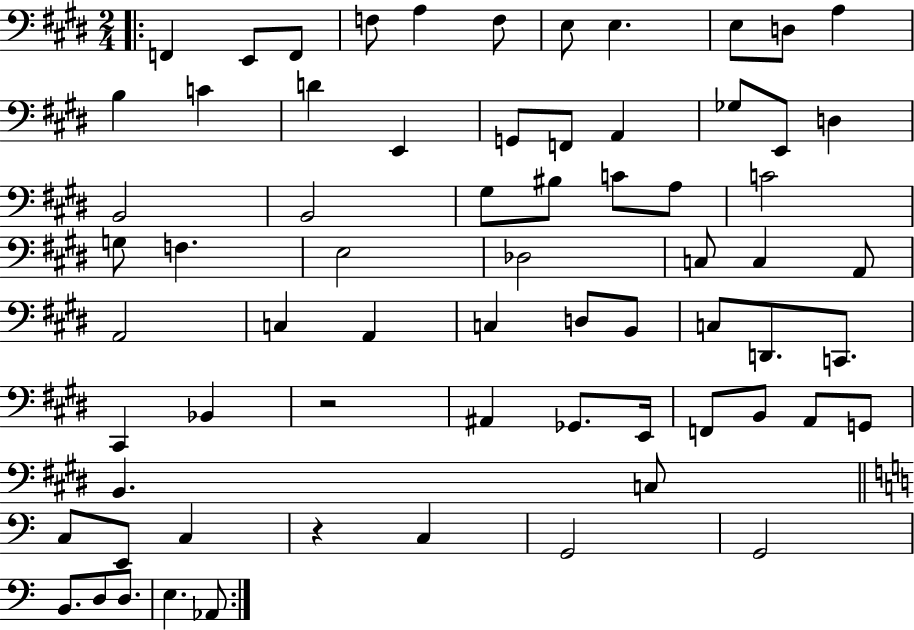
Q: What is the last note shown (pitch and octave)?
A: Ab2